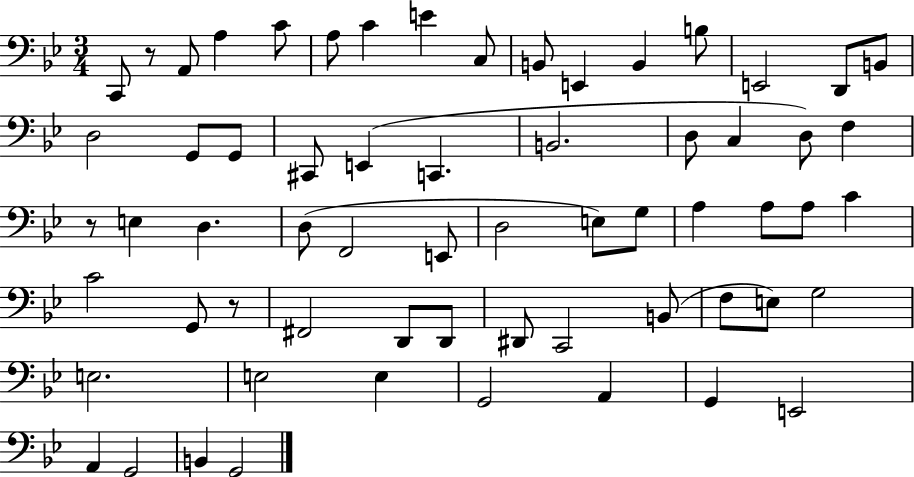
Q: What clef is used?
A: bass